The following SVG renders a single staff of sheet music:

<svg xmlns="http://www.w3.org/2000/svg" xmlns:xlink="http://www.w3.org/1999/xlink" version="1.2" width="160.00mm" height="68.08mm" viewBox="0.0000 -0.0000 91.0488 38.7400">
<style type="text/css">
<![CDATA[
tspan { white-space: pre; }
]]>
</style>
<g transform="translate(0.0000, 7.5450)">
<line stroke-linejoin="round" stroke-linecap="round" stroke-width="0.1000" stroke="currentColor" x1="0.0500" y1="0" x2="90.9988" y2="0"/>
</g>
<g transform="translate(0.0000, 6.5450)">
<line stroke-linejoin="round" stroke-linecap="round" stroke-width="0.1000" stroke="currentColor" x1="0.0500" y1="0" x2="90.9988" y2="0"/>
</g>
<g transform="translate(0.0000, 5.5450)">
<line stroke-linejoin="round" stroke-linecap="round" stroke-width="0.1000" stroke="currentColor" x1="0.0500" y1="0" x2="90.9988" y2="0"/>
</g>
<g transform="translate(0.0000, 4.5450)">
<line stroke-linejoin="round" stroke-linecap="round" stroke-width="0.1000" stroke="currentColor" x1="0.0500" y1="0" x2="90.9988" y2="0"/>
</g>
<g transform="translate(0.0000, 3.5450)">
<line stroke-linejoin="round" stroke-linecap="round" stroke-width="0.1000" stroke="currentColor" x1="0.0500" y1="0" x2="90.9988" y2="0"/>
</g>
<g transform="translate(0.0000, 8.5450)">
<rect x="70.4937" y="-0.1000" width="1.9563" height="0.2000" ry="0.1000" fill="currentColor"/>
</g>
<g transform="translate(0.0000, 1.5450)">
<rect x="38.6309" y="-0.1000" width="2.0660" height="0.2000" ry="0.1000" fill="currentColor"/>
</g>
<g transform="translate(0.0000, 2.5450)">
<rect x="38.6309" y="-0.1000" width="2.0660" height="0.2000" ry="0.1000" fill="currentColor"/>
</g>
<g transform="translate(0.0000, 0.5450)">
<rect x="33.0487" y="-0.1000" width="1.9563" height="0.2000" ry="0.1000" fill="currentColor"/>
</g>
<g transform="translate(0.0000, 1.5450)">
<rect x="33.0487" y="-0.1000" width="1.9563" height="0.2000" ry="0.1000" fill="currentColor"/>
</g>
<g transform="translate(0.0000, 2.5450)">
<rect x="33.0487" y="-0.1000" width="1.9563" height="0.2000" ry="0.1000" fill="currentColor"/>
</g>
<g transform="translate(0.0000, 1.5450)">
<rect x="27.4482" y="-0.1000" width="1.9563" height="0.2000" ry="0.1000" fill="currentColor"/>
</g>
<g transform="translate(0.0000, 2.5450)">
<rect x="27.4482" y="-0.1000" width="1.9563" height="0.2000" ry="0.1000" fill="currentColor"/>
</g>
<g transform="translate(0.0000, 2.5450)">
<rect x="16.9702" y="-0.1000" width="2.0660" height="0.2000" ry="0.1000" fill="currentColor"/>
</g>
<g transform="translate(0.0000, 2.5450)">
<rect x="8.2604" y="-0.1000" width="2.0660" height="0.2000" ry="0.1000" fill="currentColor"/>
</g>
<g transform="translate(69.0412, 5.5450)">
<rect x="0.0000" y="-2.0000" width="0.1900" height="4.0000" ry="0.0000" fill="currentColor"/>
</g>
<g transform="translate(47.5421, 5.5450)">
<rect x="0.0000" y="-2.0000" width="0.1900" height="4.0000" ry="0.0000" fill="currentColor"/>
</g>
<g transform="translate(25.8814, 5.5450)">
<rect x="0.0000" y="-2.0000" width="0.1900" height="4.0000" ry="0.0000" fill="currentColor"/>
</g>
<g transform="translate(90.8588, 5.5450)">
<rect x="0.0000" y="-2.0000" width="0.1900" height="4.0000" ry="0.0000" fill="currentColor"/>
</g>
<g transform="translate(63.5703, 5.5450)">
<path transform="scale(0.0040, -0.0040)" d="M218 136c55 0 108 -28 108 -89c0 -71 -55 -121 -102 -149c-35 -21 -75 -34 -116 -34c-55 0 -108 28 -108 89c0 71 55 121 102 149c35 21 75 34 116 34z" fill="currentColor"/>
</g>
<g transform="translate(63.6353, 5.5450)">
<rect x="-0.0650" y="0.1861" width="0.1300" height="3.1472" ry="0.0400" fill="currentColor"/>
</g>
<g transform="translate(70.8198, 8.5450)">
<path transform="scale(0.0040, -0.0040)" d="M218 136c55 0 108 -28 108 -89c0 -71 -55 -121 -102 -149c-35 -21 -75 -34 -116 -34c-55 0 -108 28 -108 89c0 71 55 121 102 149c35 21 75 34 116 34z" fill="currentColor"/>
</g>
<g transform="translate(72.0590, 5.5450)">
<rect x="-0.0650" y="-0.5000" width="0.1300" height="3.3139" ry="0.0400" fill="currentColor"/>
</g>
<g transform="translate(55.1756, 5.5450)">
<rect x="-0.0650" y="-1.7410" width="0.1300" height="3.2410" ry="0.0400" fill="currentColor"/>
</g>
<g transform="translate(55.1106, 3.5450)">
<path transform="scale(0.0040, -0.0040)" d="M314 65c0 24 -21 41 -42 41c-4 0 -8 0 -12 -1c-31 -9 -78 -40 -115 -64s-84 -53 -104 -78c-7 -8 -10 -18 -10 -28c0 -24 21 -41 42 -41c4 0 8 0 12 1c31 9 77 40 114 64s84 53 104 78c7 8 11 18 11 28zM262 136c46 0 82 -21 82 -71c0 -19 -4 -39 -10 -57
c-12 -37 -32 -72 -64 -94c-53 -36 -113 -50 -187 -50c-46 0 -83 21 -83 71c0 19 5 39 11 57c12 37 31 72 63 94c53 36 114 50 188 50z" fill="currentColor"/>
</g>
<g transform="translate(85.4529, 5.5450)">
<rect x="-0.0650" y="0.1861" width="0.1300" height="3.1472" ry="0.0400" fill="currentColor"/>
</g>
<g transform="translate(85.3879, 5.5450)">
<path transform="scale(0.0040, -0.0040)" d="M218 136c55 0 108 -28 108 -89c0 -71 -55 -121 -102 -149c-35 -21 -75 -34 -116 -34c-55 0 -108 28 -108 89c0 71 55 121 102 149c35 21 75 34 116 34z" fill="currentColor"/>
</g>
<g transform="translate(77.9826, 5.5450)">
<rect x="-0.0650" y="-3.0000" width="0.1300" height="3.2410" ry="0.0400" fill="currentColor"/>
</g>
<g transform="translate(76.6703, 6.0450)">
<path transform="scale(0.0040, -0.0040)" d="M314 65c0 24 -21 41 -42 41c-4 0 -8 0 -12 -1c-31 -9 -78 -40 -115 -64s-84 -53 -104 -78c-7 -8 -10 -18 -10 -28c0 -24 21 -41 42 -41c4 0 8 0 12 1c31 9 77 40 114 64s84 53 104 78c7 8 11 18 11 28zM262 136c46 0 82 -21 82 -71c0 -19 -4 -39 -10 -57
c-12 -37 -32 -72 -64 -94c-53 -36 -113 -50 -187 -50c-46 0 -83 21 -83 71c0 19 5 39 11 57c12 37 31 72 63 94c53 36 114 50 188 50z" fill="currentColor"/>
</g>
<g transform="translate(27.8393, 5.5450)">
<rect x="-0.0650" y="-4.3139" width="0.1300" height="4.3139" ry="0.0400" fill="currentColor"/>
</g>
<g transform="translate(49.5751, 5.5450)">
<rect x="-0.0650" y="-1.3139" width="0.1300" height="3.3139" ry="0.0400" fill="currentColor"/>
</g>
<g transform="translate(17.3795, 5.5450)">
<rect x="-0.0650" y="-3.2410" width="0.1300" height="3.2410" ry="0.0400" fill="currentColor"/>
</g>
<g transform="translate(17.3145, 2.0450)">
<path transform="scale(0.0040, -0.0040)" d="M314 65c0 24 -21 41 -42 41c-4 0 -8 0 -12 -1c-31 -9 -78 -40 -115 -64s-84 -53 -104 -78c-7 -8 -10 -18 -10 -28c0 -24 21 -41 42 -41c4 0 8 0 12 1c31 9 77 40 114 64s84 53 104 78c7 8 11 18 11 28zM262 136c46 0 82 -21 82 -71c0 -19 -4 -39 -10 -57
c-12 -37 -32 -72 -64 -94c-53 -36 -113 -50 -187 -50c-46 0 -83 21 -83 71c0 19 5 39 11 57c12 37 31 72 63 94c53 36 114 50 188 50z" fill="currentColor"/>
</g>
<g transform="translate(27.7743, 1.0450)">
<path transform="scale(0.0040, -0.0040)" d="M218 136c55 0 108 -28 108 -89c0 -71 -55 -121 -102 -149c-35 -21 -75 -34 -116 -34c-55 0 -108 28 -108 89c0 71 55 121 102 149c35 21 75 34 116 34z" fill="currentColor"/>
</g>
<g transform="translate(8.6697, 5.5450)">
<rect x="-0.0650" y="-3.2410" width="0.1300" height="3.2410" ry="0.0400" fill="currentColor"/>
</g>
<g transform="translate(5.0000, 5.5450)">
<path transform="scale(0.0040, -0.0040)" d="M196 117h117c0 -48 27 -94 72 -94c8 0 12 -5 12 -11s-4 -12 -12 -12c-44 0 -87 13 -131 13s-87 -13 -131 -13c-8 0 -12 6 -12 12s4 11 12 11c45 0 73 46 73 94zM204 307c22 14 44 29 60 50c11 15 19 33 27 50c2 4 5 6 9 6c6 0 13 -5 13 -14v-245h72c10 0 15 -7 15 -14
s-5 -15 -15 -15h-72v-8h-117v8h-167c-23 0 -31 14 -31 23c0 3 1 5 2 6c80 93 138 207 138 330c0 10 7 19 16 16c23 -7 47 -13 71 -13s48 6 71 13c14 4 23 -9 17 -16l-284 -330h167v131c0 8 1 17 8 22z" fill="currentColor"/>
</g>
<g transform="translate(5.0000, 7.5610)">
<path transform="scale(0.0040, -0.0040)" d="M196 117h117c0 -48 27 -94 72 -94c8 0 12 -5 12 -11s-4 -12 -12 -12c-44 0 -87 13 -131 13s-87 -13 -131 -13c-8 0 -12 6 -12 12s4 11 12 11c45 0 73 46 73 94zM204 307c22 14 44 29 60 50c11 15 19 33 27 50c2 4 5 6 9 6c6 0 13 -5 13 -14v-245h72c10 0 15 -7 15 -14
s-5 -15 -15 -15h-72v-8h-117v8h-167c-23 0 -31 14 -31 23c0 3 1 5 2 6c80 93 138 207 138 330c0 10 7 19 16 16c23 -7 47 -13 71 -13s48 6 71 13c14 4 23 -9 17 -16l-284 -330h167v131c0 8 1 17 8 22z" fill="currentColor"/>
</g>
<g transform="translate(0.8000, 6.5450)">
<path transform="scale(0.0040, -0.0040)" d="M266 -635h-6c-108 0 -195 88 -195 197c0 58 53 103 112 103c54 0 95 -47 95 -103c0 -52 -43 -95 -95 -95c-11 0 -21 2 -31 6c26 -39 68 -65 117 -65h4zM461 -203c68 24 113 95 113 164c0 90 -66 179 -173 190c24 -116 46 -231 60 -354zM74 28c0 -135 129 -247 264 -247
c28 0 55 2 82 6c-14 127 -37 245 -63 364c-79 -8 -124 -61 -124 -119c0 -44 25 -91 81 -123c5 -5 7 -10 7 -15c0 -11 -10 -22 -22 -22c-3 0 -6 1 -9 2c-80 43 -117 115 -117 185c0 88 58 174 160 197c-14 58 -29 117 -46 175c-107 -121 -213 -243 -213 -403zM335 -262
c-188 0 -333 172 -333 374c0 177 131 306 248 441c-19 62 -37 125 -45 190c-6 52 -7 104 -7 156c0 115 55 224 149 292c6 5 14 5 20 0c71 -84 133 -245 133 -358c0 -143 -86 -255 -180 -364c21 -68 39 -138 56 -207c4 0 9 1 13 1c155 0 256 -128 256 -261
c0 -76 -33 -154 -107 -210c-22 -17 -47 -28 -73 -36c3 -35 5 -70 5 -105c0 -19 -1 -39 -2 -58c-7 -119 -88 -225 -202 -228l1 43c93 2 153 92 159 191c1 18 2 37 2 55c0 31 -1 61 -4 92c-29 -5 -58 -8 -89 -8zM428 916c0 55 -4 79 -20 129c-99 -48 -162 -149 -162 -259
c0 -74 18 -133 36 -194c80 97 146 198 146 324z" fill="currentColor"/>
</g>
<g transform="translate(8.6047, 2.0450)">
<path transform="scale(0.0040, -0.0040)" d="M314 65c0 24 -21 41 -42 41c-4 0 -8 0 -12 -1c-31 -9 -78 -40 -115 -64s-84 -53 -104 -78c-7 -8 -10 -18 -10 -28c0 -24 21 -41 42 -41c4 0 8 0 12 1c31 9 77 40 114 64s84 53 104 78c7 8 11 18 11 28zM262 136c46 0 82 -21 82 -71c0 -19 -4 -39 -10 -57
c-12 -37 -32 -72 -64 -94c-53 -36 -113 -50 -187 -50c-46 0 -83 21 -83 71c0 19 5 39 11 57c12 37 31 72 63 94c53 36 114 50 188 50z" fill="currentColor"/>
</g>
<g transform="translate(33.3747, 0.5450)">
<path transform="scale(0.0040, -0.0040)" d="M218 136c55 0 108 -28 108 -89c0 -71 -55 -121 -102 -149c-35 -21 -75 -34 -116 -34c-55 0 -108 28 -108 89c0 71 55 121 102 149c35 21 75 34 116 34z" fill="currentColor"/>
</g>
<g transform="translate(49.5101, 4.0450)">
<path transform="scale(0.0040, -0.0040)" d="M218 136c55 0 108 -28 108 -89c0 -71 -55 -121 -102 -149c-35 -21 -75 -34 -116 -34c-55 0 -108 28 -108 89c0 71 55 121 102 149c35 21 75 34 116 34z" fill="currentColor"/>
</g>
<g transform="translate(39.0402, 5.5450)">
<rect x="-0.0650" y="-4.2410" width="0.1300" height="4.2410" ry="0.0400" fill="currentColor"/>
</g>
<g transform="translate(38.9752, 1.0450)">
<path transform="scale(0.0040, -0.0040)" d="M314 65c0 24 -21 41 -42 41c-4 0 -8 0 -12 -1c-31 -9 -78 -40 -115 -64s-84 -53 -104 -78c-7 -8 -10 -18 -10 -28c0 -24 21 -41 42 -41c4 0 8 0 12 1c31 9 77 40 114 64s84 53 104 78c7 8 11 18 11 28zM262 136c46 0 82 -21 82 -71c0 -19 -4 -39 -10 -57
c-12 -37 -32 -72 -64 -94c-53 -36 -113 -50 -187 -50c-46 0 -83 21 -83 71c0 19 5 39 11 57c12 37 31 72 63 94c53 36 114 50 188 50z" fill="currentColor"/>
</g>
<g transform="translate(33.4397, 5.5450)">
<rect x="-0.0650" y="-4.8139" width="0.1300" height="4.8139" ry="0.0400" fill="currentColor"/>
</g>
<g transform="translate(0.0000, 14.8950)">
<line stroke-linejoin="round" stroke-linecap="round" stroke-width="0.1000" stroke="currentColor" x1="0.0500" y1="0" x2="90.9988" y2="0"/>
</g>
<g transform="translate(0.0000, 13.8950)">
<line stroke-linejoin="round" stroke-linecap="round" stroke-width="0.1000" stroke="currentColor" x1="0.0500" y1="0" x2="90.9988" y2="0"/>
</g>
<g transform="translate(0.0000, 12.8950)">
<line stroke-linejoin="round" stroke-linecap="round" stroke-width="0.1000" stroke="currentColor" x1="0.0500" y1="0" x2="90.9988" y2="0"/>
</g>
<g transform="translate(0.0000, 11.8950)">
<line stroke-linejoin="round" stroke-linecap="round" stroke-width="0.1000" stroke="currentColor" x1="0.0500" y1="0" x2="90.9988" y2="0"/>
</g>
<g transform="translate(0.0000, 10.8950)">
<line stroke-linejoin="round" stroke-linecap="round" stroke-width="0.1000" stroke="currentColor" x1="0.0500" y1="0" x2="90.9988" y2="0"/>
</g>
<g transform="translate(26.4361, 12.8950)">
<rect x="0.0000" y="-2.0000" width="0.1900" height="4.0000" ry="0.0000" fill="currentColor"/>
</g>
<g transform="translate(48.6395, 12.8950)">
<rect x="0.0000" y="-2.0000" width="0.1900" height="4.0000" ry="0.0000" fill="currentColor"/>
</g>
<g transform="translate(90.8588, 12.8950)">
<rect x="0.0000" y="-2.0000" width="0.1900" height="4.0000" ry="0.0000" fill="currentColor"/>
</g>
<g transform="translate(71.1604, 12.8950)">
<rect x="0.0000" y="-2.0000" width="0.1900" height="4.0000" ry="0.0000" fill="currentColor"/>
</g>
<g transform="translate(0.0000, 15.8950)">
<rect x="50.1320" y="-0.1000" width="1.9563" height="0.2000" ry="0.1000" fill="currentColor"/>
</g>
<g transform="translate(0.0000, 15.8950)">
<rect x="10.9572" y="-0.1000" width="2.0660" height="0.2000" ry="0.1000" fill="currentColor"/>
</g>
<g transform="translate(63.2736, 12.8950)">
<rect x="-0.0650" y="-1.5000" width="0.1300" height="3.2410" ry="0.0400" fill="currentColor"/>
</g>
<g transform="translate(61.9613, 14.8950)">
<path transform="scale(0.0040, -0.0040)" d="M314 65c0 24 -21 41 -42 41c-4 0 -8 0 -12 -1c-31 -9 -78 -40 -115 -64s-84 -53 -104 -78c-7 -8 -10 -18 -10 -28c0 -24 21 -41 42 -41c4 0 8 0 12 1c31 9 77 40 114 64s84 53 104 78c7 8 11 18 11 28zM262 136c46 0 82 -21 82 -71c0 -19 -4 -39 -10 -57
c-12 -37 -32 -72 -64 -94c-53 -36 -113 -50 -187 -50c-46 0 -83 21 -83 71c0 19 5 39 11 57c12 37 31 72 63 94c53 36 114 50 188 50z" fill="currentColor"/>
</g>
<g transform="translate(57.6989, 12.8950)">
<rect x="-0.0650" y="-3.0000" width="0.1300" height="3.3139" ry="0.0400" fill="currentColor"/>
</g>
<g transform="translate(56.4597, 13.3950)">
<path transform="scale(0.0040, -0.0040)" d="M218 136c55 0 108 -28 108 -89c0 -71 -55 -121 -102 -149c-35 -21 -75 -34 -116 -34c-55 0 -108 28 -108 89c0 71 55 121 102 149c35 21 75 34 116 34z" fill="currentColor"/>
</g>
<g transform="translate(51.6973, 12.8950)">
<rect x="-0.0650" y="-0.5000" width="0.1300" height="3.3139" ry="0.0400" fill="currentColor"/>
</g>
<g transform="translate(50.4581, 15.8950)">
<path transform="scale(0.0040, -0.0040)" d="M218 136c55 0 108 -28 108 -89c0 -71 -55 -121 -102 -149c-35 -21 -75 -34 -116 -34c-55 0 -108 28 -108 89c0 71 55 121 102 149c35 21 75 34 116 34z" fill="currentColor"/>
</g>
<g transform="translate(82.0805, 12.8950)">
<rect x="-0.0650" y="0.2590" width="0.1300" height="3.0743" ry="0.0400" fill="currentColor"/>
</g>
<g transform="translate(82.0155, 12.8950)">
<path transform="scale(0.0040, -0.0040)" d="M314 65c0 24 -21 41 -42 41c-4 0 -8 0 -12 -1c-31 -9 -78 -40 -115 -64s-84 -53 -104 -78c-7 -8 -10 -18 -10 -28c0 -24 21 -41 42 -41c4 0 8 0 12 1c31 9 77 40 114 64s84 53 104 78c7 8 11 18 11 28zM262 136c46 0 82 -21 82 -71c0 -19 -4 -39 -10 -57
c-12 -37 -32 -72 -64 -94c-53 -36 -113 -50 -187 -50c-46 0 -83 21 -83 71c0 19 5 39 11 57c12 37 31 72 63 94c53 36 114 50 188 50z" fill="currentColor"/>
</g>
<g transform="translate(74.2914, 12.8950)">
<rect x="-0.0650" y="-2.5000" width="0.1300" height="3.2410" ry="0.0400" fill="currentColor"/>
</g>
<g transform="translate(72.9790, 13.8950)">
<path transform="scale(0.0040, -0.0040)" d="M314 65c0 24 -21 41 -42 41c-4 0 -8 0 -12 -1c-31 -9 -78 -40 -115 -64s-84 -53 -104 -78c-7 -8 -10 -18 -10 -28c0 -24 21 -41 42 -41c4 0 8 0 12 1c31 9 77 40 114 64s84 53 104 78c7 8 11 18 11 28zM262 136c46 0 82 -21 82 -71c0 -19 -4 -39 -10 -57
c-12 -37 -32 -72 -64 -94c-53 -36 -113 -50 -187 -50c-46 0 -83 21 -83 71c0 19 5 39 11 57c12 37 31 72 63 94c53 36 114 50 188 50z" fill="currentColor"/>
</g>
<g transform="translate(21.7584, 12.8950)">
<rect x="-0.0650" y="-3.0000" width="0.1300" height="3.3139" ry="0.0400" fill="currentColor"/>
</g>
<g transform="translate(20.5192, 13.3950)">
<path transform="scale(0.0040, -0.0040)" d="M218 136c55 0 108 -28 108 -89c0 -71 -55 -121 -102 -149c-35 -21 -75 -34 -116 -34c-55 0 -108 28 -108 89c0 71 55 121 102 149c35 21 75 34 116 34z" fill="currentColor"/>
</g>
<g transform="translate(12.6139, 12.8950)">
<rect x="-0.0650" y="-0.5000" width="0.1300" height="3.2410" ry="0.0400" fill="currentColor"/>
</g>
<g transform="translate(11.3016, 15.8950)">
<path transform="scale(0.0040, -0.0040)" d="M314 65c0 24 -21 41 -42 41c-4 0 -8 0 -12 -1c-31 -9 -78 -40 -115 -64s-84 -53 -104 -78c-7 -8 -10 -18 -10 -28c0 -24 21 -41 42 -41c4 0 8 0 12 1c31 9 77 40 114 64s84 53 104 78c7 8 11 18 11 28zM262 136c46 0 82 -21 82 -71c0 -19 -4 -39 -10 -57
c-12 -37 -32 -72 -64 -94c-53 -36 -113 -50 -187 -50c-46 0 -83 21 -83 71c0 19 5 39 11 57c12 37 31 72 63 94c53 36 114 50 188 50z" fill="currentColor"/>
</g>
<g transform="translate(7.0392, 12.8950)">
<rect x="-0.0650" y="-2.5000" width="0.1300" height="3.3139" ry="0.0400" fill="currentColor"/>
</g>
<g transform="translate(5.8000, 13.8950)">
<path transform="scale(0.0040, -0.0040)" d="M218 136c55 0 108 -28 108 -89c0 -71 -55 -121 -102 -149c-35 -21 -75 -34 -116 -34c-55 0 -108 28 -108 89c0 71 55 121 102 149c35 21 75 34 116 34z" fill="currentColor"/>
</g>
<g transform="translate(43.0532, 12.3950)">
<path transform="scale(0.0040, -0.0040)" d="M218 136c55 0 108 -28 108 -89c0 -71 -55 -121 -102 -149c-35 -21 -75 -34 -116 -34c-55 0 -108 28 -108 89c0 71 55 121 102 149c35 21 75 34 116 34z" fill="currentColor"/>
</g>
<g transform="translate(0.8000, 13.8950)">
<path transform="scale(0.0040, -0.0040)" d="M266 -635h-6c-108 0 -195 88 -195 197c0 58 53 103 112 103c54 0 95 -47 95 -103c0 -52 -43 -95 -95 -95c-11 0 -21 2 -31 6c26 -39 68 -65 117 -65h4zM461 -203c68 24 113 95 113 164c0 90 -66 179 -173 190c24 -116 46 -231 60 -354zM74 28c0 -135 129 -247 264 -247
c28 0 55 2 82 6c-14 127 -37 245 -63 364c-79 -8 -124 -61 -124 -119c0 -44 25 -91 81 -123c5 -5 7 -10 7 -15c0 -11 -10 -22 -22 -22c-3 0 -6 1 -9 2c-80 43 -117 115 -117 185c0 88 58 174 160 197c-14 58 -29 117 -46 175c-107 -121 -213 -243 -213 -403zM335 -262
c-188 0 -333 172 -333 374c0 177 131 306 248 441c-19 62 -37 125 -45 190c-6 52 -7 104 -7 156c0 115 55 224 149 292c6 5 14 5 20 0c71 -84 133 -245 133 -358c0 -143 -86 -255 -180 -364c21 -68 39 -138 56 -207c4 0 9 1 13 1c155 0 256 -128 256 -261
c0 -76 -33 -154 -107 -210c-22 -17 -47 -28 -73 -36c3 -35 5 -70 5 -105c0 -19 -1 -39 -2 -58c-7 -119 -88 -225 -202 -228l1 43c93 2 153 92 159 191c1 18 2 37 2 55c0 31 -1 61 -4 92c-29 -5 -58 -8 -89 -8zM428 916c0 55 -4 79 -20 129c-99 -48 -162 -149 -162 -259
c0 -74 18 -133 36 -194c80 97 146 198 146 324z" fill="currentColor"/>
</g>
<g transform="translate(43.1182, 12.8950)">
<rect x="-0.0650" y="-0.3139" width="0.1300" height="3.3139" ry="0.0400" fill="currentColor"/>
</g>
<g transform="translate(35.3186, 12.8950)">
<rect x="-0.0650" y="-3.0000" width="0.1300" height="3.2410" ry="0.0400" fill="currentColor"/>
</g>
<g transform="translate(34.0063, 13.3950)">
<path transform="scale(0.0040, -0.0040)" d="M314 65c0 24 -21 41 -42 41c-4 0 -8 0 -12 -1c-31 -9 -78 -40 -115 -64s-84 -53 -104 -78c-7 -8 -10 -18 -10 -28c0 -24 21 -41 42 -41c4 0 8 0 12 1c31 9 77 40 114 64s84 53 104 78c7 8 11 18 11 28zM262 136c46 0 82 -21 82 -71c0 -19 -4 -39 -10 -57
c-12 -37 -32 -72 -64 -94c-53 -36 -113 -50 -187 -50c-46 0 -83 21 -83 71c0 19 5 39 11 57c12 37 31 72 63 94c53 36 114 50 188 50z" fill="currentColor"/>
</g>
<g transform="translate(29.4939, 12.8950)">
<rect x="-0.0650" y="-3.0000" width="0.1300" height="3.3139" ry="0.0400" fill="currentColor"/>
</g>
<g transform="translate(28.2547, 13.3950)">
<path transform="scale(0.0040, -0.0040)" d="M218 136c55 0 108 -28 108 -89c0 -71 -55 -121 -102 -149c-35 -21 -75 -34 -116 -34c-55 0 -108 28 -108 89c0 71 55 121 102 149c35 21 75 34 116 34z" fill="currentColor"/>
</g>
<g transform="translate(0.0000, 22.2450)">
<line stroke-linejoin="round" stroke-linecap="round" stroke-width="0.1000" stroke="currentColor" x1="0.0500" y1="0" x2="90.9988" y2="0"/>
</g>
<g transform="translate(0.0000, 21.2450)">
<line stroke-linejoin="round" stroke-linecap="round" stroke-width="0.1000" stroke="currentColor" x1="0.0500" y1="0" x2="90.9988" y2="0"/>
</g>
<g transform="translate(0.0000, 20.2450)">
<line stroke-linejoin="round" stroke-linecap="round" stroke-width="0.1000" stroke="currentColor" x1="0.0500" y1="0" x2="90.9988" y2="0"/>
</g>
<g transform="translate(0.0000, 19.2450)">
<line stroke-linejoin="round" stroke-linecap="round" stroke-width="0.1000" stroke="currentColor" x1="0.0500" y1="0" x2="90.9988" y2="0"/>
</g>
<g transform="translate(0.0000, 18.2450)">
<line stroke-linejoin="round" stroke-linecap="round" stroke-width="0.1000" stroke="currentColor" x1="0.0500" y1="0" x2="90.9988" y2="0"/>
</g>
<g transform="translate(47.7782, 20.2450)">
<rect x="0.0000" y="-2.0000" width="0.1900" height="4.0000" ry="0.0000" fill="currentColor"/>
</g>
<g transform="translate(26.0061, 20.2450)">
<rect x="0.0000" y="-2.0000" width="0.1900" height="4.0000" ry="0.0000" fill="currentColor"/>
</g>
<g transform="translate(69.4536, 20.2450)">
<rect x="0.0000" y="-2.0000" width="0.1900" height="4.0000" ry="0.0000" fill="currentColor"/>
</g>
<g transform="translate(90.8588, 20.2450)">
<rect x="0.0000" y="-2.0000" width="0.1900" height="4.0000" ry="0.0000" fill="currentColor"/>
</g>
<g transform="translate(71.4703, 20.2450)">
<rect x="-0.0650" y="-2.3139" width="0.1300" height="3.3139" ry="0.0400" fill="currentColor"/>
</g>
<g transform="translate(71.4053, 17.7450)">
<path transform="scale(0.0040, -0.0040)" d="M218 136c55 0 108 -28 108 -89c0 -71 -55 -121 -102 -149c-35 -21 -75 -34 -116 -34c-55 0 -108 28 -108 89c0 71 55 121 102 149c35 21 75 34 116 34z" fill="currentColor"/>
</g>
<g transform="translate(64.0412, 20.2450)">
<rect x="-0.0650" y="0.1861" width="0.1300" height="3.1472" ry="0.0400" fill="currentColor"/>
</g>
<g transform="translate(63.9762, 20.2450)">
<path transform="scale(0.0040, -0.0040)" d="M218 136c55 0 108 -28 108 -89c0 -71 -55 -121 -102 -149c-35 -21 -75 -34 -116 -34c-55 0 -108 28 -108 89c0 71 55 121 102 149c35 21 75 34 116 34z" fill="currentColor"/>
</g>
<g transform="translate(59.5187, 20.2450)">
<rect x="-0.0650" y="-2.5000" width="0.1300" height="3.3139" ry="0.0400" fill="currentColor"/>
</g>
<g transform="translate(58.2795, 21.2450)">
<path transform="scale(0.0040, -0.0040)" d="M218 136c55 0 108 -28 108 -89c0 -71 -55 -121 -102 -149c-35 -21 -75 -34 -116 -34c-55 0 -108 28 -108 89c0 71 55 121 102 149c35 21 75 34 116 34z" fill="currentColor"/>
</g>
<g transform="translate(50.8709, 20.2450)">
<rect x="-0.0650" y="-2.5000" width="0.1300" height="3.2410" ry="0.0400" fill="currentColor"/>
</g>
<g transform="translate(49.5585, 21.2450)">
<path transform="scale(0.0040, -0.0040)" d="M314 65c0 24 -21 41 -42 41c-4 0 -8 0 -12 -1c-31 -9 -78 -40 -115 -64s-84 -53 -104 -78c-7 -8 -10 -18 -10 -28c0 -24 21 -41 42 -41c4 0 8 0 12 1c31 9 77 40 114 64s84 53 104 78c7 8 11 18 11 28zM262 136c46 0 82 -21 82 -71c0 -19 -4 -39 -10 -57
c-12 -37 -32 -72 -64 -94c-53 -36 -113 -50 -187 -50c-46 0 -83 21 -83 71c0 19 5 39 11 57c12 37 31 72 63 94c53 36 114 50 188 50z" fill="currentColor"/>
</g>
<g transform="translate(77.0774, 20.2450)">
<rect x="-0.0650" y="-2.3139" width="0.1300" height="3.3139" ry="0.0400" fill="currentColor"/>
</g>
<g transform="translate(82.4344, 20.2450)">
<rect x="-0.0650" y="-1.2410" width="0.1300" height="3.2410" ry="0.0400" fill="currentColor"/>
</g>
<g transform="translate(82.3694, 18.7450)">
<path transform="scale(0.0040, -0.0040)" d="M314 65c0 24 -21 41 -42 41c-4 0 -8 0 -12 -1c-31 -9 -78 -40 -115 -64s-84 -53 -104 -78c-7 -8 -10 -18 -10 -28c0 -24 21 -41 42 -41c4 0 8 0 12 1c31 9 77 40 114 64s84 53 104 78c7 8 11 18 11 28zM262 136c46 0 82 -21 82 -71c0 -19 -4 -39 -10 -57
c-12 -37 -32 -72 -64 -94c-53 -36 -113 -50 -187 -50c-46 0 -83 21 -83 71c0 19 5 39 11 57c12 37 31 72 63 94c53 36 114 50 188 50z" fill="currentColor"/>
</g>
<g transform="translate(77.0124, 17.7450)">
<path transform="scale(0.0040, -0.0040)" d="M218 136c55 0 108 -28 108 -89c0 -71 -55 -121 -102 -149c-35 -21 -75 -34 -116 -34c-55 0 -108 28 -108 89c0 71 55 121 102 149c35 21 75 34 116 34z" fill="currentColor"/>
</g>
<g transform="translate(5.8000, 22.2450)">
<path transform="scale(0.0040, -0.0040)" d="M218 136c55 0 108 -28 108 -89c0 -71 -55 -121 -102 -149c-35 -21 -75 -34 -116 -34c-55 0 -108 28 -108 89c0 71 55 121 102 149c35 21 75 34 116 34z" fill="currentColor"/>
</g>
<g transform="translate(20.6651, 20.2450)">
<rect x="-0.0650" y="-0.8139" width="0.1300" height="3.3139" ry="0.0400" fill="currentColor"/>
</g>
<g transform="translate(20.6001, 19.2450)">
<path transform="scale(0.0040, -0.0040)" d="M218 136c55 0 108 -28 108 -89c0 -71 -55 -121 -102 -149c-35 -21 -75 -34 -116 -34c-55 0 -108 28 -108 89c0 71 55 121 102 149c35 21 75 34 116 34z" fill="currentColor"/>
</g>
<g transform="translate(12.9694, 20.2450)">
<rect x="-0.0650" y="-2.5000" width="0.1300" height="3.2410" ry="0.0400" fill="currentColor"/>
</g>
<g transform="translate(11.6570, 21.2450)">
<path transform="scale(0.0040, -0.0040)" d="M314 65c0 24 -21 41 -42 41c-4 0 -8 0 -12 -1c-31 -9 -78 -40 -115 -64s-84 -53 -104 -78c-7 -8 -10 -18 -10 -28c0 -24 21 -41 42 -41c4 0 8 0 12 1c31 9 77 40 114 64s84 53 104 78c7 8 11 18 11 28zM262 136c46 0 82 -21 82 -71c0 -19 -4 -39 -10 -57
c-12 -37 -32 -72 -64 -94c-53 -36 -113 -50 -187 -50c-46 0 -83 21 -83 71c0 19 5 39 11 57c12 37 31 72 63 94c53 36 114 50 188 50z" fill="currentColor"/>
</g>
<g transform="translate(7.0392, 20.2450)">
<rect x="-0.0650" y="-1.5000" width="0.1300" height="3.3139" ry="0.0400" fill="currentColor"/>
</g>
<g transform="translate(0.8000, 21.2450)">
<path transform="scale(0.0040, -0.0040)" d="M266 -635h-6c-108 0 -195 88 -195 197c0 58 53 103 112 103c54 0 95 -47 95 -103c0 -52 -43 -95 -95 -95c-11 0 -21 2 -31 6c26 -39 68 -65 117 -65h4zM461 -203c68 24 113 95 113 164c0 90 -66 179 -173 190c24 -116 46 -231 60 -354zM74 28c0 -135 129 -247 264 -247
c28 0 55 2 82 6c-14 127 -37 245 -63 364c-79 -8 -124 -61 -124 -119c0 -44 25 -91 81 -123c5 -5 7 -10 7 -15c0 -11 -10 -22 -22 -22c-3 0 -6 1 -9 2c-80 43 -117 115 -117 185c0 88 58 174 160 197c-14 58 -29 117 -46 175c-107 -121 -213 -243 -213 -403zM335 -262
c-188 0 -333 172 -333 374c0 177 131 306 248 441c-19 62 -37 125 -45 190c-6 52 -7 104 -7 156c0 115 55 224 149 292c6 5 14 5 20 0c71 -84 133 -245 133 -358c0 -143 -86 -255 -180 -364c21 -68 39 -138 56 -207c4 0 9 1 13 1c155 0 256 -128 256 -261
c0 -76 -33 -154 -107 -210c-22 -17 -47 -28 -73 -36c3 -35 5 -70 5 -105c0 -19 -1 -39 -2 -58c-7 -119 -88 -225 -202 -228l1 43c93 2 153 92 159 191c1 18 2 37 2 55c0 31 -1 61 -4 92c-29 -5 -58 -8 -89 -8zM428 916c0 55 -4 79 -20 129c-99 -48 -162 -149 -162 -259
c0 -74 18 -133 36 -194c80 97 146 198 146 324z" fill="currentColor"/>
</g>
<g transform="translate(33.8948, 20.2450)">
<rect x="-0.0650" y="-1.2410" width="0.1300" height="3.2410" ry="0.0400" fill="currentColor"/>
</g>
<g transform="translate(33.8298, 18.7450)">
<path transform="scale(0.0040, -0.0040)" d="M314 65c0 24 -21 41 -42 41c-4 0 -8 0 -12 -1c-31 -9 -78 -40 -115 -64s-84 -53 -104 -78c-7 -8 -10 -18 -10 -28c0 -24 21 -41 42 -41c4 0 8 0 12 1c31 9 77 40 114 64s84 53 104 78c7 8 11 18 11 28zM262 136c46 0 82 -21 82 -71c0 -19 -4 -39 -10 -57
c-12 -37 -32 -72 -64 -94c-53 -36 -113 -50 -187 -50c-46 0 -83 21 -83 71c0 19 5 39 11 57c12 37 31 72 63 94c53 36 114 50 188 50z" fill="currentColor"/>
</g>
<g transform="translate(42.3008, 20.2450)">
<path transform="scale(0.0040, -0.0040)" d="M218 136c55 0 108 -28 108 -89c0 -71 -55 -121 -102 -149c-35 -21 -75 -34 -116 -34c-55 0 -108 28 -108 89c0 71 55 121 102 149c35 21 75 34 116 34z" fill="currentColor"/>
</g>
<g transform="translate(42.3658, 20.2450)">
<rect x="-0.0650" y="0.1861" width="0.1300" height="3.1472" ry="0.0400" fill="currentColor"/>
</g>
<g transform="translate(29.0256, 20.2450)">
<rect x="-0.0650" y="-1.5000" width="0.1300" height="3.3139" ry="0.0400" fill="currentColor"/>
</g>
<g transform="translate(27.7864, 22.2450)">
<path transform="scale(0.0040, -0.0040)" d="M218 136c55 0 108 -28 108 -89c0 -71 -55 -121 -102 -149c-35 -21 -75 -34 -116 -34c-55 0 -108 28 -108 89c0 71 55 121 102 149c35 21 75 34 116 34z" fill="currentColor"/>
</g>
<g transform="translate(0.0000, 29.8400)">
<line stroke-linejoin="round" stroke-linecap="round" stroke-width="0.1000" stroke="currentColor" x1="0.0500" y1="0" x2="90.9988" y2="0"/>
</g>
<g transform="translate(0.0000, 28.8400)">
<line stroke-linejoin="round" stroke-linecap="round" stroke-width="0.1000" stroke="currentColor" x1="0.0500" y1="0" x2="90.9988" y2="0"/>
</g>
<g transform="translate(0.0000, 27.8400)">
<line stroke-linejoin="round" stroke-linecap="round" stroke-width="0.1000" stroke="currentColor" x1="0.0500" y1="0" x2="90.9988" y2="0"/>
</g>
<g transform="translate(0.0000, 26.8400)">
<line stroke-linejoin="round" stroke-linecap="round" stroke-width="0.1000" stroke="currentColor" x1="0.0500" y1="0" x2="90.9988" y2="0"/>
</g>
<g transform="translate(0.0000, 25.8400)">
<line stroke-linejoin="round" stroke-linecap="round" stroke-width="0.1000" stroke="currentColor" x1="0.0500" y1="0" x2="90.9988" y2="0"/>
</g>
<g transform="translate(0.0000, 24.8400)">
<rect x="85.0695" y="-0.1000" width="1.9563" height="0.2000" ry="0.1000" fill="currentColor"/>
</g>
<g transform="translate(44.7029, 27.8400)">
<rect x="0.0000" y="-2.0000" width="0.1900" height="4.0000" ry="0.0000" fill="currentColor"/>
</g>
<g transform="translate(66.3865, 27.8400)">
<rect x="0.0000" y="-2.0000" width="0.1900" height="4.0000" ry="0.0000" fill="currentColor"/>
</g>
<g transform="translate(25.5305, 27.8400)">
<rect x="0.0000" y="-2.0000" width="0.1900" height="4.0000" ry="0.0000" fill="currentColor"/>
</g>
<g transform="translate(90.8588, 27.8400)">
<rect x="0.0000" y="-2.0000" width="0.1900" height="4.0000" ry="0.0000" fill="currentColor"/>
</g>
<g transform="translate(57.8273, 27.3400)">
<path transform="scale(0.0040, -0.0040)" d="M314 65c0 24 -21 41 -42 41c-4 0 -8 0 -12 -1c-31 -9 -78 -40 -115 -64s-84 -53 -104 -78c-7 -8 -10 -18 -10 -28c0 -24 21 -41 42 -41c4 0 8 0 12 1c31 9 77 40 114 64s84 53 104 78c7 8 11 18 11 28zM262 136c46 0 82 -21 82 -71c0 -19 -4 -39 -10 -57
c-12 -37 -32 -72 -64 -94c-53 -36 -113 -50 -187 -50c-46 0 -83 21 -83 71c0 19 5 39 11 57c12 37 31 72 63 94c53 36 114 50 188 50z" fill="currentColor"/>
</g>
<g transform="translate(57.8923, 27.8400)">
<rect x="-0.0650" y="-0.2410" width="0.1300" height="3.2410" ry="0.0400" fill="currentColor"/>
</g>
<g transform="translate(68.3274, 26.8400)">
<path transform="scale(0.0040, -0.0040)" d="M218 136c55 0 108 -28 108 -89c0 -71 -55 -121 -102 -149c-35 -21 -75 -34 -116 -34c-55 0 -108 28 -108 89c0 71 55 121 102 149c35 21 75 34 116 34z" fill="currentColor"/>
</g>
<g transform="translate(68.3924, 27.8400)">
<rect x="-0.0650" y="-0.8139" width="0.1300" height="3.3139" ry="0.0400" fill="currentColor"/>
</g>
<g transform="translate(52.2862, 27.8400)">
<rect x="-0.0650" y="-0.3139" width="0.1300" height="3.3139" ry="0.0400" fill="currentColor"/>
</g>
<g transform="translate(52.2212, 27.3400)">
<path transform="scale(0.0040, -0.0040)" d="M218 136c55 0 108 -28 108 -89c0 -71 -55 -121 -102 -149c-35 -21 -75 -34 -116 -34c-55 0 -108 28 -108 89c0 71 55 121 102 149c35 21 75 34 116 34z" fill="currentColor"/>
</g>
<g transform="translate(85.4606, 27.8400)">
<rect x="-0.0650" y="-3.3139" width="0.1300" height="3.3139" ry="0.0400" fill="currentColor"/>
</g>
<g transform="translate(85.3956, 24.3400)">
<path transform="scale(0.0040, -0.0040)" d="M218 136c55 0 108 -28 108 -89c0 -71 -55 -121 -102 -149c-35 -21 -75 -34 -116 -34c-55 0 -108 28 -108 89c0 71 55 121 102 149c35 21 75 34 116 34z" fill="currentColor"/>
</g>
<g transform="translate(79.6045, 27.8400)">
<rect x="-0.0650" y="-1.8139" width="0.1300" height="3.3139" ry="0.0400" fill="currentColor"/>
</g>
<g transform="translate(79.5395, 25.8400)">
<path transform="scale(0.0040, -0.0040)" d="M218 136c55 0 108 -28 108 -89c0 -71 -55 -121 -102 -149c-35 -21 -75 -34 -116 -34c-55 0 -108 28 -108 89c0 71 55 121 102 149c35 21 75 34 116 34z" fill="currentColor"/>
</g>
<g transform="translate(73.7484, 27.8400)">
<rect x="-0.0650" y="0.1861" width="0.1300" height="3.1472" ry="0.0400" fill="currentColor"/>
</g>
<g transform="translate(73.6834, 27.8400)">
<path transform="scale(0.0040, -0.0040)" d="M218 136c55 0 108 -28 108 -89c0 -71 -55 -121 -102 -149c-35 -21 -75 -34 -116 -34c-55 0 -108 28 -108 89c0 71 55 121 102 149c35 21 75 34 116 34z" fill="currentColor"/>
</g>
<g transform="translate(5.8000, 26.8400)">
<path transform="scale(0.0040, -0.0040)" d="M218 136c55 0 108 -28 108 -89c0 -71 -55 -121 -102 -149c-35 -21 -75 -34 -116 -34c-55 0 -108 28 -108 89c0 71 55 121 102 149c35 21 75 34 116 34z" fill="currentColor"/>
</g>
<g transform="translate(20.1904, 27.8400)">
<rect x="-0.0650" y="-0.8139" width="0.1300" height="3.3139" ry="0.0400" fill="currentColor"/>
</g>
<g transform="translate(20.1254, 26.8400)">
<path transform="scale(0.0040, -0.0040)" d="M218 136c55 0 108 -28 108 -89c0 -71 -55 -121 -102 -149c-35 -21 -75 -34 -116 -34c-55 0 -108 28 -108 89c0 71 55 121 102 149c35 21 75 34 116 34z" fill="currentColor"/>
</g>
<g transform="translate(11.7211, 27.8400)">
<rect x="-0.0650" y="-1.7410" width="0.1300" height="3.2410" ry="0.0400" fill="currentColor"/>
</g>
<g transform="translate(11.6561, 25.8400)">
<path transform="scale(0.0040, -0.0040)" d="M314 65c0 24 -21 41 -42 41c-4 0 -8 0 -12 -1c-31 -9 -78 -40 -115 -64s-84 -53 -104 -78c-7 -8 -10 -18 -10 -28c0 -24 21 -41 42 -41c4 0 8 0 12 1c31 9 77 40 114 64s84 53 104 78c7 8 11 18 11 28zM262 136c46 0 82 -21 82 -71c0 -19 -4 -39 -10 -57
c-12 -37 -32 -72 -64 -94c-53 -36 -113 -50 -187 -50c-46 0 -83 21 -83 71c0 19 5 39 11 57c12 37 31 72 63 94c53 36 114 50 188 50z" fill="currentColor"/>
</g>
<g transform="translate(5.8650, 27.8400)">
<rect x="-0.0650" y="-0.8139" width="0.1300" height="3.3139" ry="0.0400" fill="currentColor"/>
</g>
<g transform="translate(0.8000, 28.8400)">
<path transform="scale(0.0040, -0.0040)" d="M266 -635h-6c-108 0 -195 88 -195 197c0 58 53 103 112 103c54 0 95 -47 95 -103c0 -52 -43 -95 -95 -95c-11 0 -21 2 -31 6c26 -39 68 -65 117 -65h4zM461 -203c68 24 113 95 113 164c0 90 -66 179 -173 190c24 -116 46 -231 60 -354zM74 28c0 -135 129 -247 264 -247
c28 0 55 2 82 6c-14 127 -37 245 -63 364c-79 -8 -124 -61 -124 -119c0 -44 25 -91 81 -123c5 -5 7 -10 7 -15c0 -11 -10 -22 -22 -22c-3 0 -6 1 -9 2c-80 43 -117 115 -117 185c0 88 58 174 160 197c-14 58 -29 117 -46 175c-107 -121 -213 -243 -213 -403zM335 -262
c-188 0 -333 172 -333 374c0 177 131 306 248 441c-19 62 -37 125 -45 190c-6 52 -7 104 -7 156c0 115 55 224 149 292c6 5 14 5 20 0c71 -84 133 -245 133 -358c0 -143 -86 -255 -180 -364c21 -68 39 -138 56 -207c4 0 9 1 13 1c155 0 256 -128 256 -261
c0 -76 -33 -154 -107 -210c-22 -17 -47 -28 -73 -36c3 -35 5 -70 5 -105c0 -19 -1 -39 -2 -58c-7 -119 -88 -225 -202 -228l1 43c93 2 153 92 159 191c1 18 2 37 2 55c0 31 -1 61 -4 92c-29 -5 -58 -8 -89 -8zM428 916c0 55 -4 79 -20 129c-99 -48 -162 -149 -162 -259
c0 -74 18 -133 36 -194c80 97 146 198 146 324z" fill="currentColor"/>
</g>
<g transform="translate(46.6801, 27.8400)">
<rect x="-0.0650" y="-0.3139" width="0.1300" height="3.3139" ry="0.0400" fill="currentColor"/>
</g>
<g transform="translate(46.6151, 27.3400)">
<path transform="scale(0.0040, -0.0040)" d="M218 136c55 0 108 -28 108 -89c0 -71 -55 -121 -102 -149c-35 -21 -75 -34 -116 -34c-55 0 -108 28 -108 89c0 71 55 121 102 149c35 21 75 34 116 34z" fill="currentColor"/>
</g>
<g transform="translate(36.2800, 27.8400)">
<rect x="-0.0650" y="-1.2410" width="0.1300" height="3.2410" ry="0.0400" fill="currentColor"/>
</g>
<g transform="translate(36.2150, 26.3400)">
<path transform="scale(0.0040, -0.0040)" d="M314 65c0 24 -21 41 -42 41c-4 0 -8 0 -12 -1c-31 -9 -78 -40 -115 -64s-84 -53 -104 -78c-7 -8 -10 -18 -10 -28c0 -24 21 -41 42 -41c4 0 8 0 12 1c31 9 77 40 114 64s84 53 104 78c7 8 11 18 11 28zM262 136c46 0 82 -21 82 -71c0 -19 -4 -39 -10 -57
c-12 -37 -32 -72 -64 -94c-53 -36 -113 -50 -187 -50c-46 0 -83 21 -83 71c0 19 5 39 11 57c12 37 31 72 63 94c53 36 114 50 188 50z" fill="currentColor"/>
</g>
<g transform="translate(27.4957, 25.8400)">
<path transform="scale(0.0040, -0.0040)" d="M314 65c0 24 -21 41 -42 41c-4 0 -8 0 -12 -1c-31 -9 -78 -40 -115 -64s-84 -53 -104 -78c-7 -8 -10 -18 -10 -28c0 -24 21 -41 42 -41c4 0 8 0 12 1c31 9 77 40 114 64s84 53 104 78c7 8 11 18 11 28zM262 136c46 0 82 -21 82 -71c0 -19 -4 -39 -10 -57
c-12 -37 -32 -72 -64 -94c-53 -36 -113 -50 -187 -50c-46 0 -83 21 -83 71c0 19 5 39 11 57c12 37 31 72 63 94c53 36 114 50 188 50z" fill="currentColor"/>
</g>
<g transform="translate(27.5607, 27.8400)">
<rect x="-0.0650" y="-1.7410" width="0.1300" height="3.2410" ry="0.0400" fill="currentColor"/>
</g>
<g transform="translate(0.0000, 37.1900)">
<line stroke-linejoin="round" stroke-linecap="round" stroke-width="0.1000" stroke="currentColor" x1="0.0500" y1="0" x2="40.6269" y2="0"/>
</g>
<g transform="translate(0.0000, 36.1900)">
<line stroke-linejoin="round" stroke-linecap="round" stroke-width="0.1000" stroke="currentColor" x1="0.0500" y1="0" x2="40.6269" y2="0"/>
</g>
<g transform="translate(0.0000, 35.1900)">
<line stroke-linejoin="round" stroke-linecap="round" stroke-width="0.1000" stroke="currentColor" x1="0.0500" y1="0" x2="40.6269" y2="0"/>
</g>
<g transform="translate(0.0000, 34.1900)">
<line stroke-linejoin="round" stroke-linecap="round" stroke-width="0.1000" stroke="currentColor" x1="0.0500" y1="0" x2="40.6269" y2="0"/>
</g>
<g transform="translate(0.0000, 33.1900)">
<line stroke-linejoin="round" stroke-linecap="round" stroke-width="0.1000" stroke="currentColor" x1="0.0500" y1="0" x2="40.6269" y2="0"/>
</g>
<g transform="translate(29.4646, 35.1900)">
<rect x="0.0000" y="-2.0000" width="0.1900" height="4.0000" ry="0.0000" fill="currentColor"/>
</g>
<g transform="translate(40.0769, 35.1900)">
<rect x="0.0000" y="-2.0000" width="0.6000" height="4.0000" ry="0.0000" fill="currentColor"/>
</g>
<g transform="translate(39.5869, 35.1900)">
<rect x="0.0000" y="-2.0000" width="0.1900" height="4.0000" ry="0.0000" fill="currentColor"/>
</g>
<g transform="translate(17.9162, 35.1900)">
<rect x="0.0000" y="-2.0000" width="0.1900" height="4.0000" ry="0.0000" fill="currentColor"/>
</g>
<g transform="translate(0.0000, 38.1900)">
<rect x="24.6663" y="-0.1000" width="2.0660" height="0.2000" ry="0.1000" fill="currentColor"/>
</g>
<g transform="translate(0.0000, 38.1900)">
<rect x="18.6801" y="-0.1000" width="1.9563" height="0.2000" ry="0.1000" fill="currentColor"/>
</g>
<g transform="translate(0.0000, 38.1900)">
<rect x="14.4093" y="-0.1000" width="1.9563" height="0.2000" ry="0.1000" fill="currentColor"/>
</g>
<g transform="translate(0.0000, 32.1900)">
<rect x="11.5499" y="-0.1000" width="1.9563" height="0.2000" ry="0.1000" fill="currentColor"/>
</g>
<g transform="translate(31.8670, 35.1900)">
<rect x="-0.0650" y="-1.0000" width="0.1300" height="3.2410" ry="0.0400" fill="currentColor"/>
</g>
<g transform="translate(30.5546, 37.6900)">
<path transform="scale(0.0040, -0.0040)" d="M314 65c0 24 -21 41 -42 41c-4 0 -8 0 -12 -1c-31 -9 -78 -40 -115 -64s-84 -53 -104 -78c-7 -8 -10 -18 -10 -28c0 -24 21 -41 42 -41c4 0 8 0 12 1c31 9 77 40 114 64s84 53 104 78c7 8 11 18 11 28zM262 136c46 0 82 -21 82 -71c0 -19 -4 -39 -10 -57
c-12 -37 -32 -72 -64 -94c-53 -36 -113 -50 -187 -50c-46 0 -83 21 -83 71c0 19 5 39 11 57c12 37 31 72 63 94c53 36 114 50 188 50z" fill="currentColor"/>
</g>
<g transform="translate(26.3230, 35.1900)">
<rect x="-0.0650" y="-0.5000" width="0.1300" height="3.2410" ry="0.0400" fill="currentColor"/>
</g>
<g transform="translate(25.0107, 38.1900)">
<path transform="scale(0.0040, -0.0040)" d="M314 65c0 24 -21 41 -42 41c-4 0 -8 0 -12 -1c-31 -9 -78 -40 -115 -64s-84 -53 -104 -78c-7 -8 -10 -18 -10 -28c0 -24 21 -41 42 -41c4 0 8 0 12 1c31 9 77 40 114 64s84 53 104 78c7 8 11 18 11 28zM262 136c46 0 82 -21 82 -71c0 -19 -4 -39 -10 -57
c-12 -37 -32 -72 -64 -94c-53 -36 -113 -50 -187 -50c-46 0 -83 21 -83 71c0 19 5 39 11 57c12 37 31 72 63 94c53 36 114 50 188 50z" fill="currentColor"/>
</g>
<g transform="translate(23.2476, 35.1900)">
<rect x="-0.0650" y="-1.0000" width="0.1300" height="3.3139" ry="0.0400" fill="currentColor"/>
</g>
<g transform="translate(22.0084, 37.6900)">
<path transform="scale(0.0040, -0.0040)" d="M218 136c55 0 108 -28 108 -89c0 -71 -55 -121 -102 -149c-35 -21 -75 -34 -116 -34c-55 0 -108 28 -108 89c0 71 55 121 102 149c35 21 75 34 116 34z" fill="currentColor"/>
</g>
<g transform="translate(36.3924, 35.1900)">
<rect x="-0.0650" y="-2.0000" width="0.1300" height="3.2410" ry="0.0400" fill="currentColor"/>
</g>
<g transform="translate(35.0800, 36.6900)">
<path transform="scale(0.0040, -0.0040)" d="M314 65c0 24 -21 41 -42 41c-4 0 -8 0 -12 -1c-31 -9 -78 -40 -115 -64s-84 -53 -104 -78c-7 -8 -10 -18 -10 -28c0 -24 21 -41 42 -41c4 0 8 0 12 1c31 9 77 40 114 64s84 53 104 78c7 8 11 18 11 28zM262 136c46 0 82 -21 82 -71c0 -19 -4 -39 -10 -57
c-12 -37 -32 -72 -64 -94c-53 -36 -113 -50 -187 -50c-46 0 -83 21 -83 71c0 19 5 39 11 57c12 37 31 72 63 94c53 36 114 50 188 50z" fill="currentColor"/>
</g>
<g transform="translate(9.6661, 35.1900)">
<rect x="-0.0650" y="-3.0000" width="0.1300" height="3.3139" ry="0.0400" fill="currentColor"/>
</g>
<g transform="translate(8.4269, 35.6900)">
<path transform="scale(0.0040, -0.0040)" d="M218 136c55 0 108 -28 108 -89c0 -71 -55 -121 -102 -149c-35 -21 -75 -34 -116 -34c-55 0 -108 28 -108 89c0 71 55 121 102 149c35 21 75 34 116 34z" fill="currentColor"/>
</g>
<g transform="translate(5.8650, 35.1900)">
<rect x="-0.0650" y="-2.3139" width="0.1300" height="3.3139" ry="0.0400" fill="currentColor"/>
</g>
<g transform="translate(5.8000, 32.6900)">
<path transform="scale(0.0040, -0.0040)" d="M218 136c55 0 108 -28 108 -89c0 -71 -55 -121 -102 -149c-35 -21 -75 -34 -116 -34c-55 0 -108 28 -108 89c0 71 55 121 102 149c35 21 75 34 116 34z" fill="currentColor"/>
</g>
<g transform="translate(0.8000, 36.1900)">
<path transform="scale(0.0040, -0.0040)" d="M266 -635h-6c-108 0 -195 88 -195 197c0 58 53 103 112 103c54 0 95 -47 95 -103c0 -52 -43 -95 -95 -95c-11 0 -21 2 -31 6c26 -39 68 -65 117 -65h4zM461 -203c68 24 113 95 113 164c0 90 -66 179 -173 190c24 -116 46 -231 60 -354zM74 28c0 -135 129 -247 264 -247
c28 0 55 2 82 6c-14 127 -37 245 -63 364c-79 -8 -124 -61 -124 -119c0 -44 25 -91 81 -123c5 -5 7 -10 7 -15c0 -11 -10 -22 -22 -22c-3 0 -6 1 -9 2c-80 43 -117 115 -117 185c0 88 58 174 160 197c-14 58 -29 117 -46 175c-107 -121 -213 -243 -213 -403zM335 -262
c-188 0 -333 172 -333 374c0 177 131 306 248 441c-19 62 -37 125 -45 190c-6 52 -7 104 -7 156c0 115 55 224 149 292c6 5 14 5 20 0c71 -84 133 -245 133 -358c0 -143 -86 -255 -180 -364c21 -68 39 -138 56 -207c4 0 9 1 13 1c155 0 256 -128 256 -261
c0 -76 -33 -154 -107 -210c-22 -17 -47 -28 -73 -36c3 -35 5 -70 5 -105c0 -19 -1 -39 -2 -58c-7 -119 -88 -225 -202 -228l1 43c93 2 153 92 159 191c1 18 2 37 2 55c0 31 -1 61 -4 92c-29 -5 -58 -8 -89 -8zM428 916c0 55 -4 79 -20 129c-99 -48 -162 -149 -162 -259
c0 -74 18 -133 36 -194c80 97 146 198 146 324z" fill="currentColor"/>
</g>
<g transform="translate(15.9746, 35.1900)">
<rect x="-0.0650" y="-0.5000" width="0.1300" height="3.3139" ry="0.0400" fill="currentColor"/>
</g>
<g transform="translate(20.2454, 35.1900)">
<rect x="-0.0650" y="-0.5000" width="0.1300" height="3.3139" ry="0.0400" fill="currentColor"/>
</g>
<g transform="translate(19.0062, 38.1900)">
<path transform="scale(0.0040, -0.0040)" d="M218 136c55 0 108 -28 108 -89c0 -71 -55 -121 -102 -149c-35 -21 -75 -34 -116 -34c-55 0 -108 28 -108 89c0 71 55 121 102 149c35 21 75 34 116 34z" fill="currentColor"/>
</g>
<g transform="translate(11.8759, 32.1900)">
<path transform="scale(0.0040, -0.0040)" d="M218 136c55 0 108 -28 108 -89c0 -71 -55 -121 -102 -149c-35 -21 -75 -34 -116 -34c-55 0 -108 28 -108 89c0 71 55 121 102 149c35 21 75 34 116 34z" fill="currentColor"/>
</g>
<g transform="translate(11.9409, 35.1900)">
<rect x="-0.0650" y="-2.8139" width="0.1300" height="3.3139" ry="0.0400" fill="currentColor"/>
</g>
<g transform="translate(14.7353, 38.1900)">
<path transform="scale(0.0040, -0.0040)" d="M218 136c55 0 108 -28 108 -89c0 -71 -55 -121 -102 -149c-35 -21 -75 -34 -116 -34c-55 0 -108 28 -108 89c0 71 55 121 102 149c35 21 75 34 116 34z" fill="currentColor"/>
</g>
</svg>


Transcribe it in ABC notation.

X:1
T:
M:4/4
L:1/8
K:C
b4 b4 | d'2 e'2 d'4 | e2 f4 B2 | C2 A4 B2 |
G2 C4 A2 | A2 A4 c2 | C2 A2 E4 | G4 B4 |
E2 G4 d2 | E2 e4 B2 | G4 G2 B2 | g2 g2 e4 |
d2 f4 d2 | f4 e4 | c2 c2 c4 | d2 B2 f2 b2 |
g2 A2 a2 C2 | C2 D2 C4 | D4 F4 |]